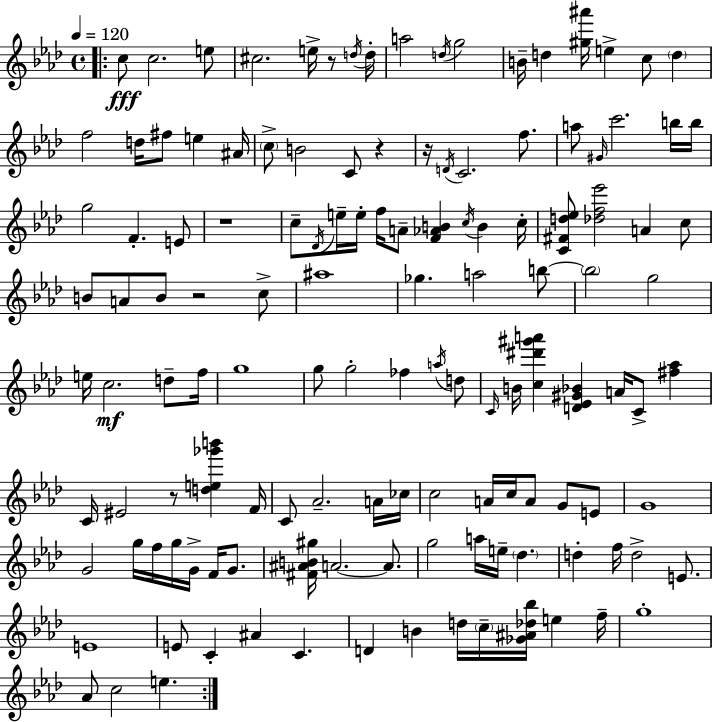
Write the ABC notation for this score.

X:1
T:
M:C
L:1/8
Q:1/4=120
K:Ab
|: !fff!c c6 =e | ^c6 !accent!=e/2 z {/=d/2} .=d/2 | =a4 {/=d/2} g4 | !tenuto!=B/2 =d2 [^g^a']/2 !accent!=e2 c =d2 |
f4 =d/2 ^f =e2 ^A/2 | !accent!c =B4 C z2 | z/2 {/=D/2} C6 f3/2 | =a {^G/2} c'6 =b/2 =b/2 |
g4 .F3 =E | z8 | !tenuto!c {/D/2} !tenuto!=e/2 .=e/2 f/2 !tenuto!=A [F_A=B]2 {/c/2} =B2 .c/2 | [C^F=de] [_d=fe']4 =A2 c |
=B =A =B z4 !accent!c | ^a8 | _g3 =a4 =b- | =b4 g4 |
=e/2 !mf!c6 !tenuto!=d f/2 | g8 | g .g4 _f2 {/=a/2} =d | {C/2} =B/2 [c^d'^g'=a']2 [=DE^G_B]2 =A/2 !accent!C [^f_a]2 |
C/2 ^E4 z [=d=e_g'=b']2 F/2 | C !tenuto!A6 =A/2 _c/2 | c4 =A/2 c/2 =A G =E | G8 |
G4 g/2 f/2 g/2 !accent!G/2 F/2 G3/2 | [^F^A=B^g]/2 =A6- =A3/2 | g4 =a/2 !tenuto!=e/2 d3 | .=d2 f/2 !accent!=d4 =E3/2 |
=E8 | =E .C2 ^A2 C3 | =D2 =B2 =d/2 !tenuto!c/2 [_G^A_d_b]/2 =e2 !tenuto!f/2 | .g8 |
A c4 =e3 :|